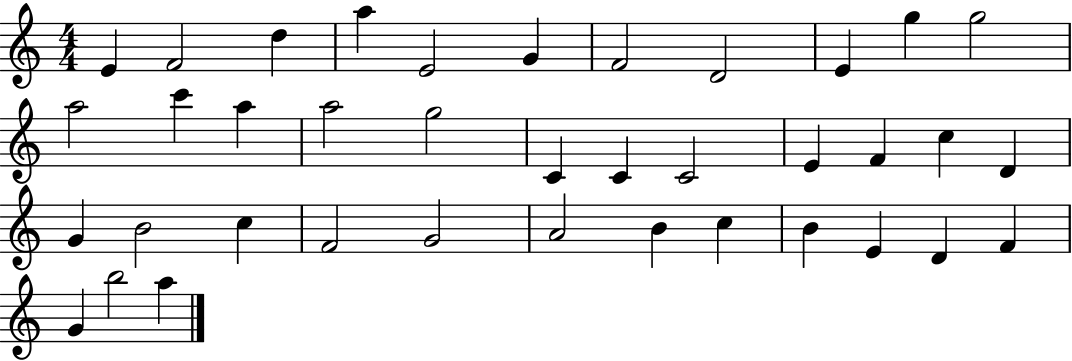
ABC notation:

X:1
T:
M:4/4
L:1/8
K:C
E2 F4 d2 | a2 E4 G2 | F4 D4 | E2 g2 g4 |
a4 c'2 a2 | a4 g4 | C2 C2 C4 | E2 F2 c2 D2 |
G2 B4 c2 | F4 G4 | A4 B2 c2 | B2 E2 D2 F2 |
G2 b4 a2 |]